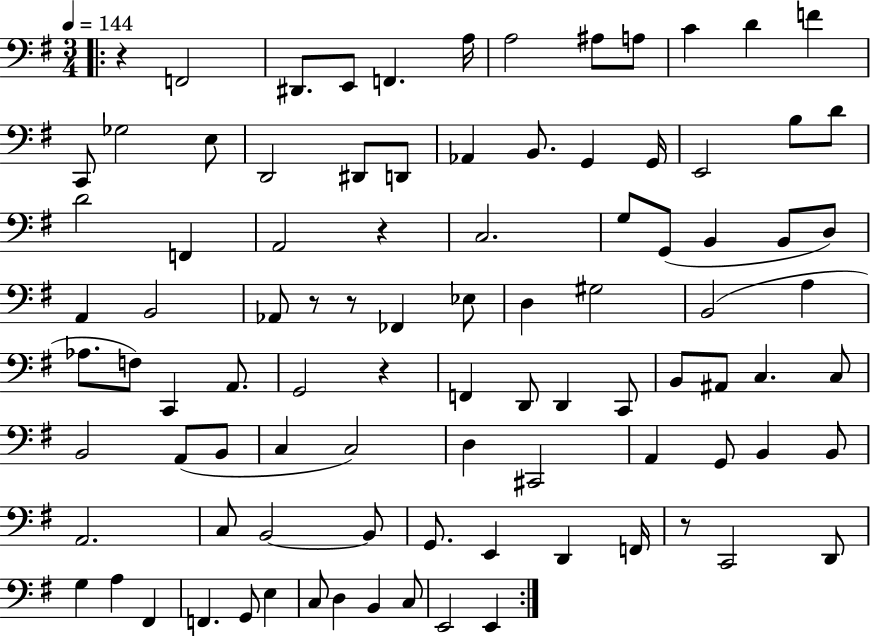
{
  \clef bass
  \numericTimeSignature
  \time 3/4
  \key g \major
  \tempo 4 = 144
  \repeat volta 2 { \bar ".|:" r4 f,2 | dis,8. e,8 f,4. a16 | a2 ais8 a8 | c'4 d'4 f'4 | \break c,8 ges2 e8 | d,2 dis,8 d,8 | aes,4 b,8. g,4 g,16 | e,2 b8 d'8 | \break d'2 f,4 | a,2 r4 | c2. | g8 g,8( b,4 b,8 d8) | \break a,4 b,2 | aes,8 r8 r8 fes,4 ees8 | d4 gis2 | b,2( a4 | \break aes8. f8) c,4 a,8. | g,2 r4 | f,4 d,8 d,4 c,8 | b,8 ais,8 c4. c8 | \break b,2 a,8( b,8 | c4 c2) | d4 cis,2 | a,4 g,8 b,4 b,8 | \break a,2. | c8 b,2~ b,8 | g,8. e,4 d,4 f,16 | r8 c,2 d,8 | \break g4 a4 fis,4 | f,4. g,8 e4 | c8 d4 b,4 c8 | e,2 e,4 | \break }
}